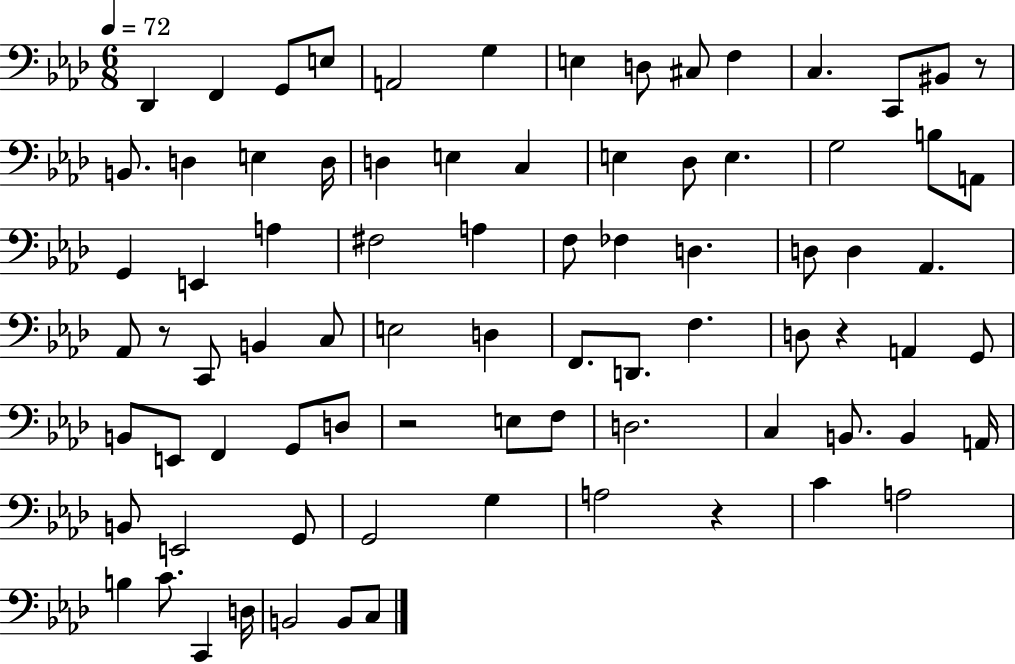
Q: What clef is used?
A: bass